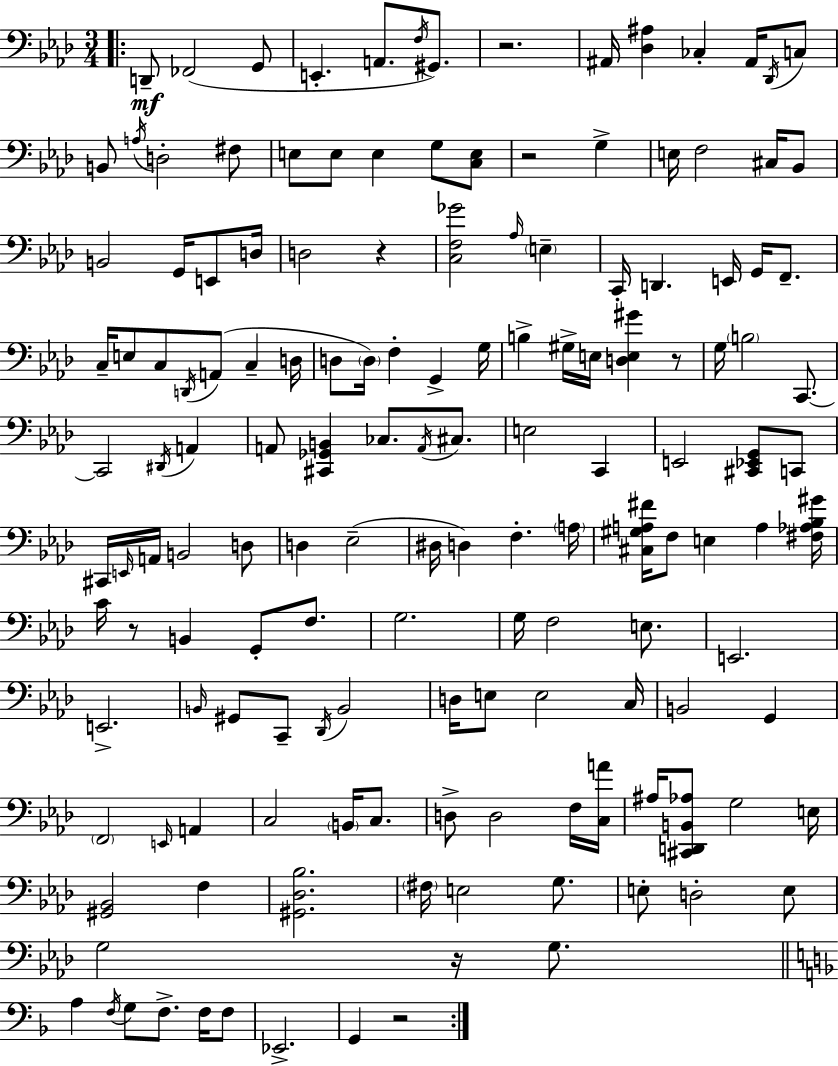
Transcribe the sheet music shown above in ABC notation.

X:1
T:
M:3/4
L:1/8
K:Fm clef=bass
|: !mf!!tenuto!=D,, (_F,,4 G,, | .=E,,3 =A,,3/2 {/F,/2} ^G,,3/2) | z6 | ^A,,/2 [D,^A,]2 ._C,2 ^A,,/2 {/D,,/2} =C, |
=B,, {/=A,/2} .=D,4 ^F, | =E, =E, =E,2 G, [C,=E,] | z4 !accent!G,2 | =E,/2 F,4 ^C,/2 B,, |
=B,,4 G,,/2 =E,, =D,/2 | =D,4 z2 | [C,F,_G]4 {A,/2} !tenuto!=E,2 | .C,,/2 =D,,3 =E,,/2 G,,/2 !tenuto!F,,3/2 |
!tenuto!C,/2 =E, C, {/=D,,/2} (=A,, !tenuto!C,2 =D,/2 | =D, =D,/2) .F,2 !accent!G,,2 G,/2 | !accent!=B,2 !accent!^G,/2 =E,/2 [=D,=E,^G]2 z | G,/2 =B,4 C,,3/2- |
C,,4 {/^D,,/2} =A,,2 | =A,, [^C,,_G,,=B,,]2 _C,3/2 {/=A,,/2} ^C,3/2 | =E,4 C,,2 | =E,,4 [^C,,_E,,G,,] =C,, |
^C,,/2 {=E,,/2} =A,,/2 =B,,4 =D, | =D,2 (!tenuto!E,4 | ^D,/2 =D,2) .F,3 =A,/2 | [^C,^G,=A,^F]/2 =F, =E,2 =A,2 [^F,_A,B,^G]/2 |
C/2 z =B,,2 .G,, F,3/2 | G,6 | G,/2 F,4 =E,3/2 | =E,,6 |
!accent!=E,,6 | {=B,,/2} ^G,, !tenuto!C,, {/D,,/2} =B,,4 | =D,/2 =E, =E,4 C,/2 | =B,,4 G,,2 |
F,,4 {=E,,/2} =A,,2 | C,4 =B,,/2 C,3/2 | !accent!=D, =D,4 F,/2 [C,=A]/2 | ^A,/2 [^C,,=D,,=B,,_A,] G,4 =E,/2 |
[^G,,B,,]4 F,2 | [^G,,D,B,]6 | ^F,/2 =E,4 G,3/2 | .=E, .=D,4 =E, |
G,4 z/2 G,3/2 ||
K:F clef=bass
A,2 {/F,/2} G, !accent!F,3/2 F,/2 F, | !accent!_E,,6 | G,,2 z4 :|